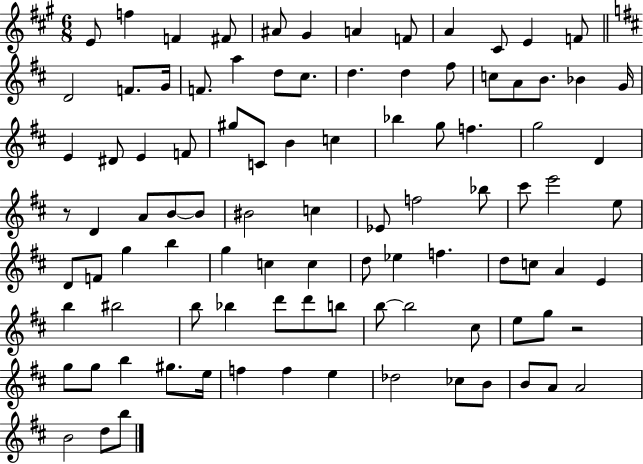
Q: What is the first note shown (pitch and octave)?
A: E4